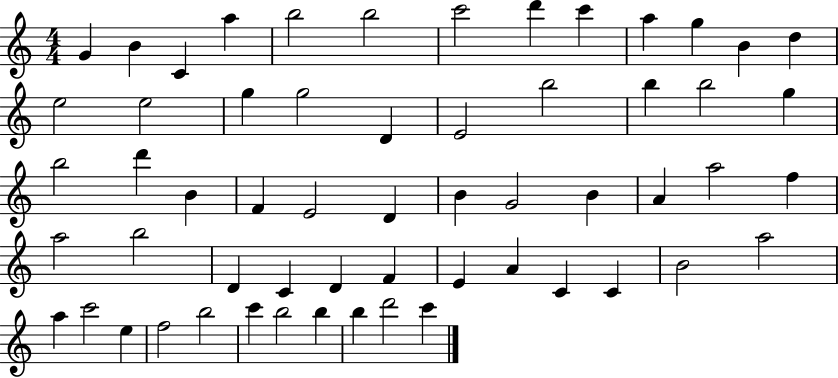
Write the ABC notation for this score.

X:1
T:
M:4/4
L:1/8
K:C
G2 B2 C2 a2 | b4 b4 | c'4 d'2 c'2 | a2 g2 B2 d2 |
e4 e4 | g2 g4 D2 | E4 b4 | b2 b4 g2 |
b4 d'2 B2 | F2 E4 D2 | B2 G4 B2 | A2 a4 f2 |
a4 b4 | D2 C2 D2 F2 | E2 A2 C2 C2 | B4 a4 |
a2 c'4 e2 | f4 b4 | c'2 b4 b2 | b2 d'4 c'2 |]